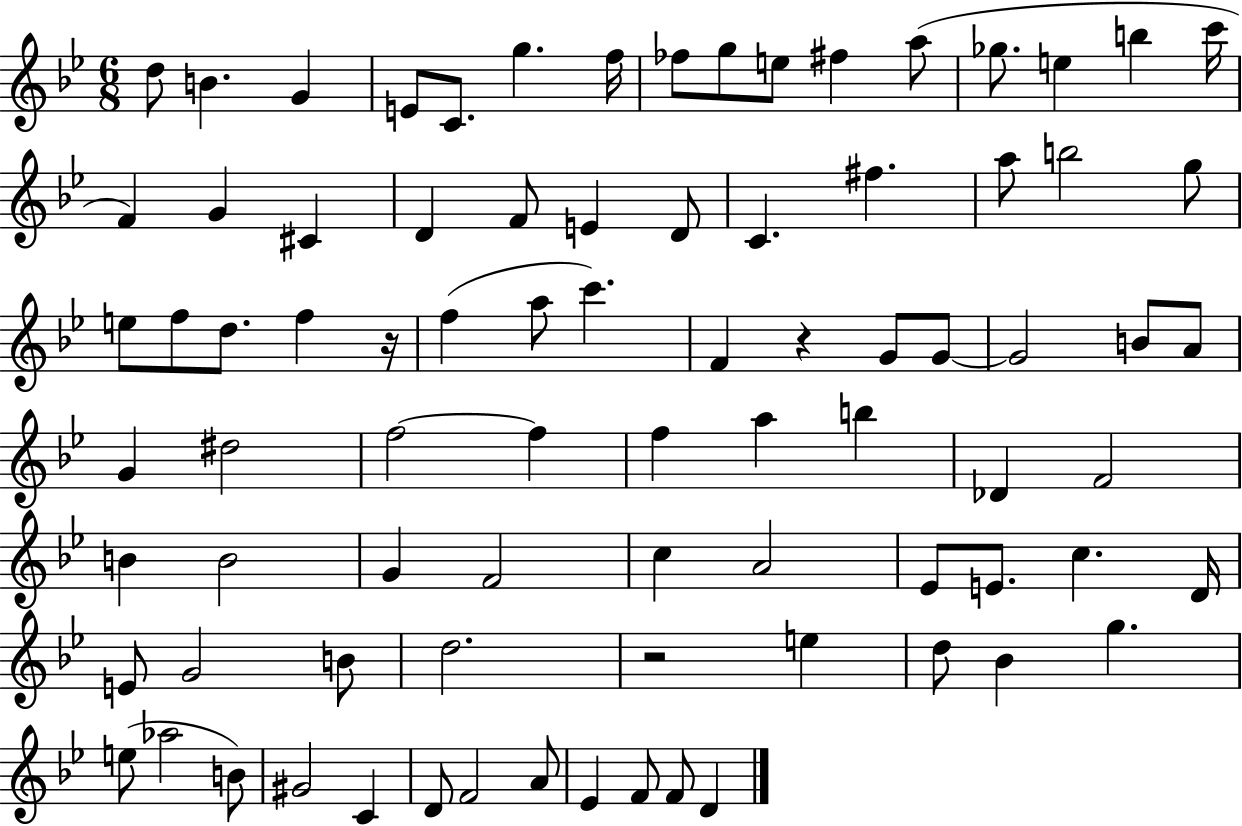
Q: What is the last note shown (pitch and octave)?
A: D4